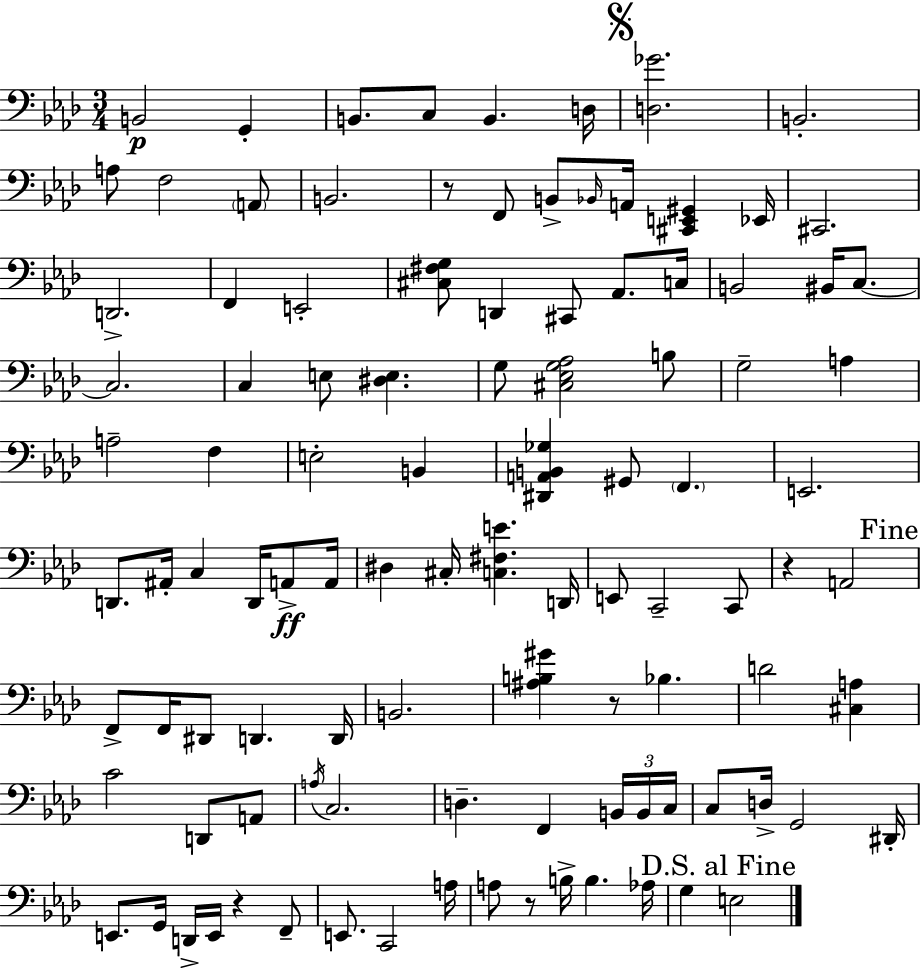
{
  \clef bass
  \numericTimeSignature
  \time 3/4
  \key f \minor
  b,2\p g,4-. | b,8. c8 b,4. d16 | \mark \markup { \musicglyph "scripts.segno" } <d ges'>2. | b,2.-. | \break a8 f2 \parenthesize a,8 | b,2. | r8 f,8 b,8-> \grace { bes,16 } a,16 <cis, e, gis,>4 ees,16 | cis,2. | \break d,2.-> | f,4 e,2-. | <cis fis g>8 d,4 cis,8 aes,8. c16 | b,2 bis,16 c8.~ | \break c2. | c4 e8 <dis e>4. | g8 <cis ees g aes>2 b8 | g2-- a4 | \break a2-- f4 | e2-. b,4 | <dis, a, b, ges>4 gis,8 \parenthesize f,4. | e,2. | \break d,8. ais,16-. c4 d,16 a,8->\ff a,16 | dis4 cis16-. <c fis e'>4. d,16 | e,8 c,2-- c,8 | r4 a,2 | \break \once \override Score.RehearsalMark.break-visibility = #begin-of-line-invisible \once \override Score.RehearsalMark.self-alignment-X = #RIGHT \mark "Fine" f,8-> f,16 dis,8 d,4. d,16 | b,2. | <ais b gis'>4 r8 bes4. | d'2 <cis a>4 | \break c'2 d,8 a,8 | \acciaccatura { a16 } c2. | d4.-- f,4 \tuplet 3/2 { b,16 b,16 c16 } | c8 d16-> g,2 dis,16-. | \break e,8. g,16 d,16-> e,16 r4 f,8-- | e,8. c,2 a16 | a8 r8 b16-> b4. aes16 | g4 e2 | \break \once \override Score.RehearsalMark.break-visibility = #begin-of-line-invisible \once \override Score.RehearsalMark.self-alignment-X = #RIGHT \mark "D.S. al Fine" \bar "|."
}